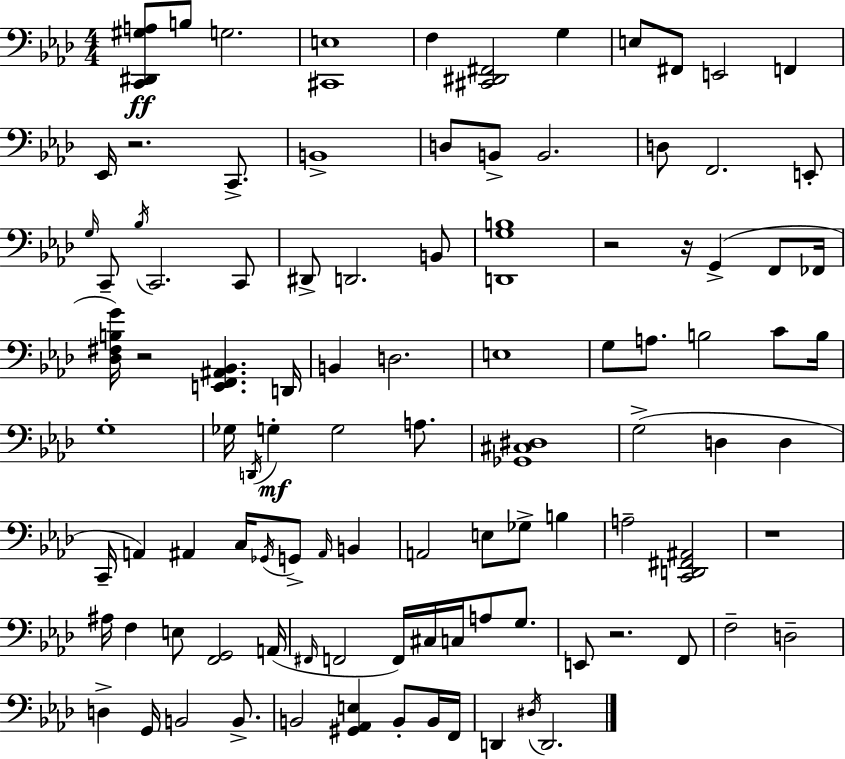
{
  \clef bass
  \numericTimeSignature
  \time 4/4
  \key aes \major
  <c, dis, gis a>8\ff b8 g2. | <cis, e>1 | f4 <cis, dis, fis,>2 g4 | e8 fis,8 e,2 f,4 | \break ees,16 r2. c,8.-> | b,1-> | d8 b,8-> b,2. | d8 f,2. e,8-. | \break \grace { g16 } c,8-- \acciaccatura { bes16 } c,2. c,8 | dis,8-> d,2. b,8 | <d, g b>1 | r2 r16 g,4->( f,8 fes,16 | \break <des fis b g'>16) r2 <e, f, ais, bes,>4. d,16 | b,4 d2. | e1 | g8 a8. b2 c'8 b16 | \break g1-. | ges16 \acciaccatura { d,16 } g4-.\mf g2 a8. | <ges, cis dis>1 | g2->( d4 d4 | \break c,16-- a,4) ais,4 c16 \acciaccatura { ges,16 } g,8-> \grace { ais,16 } b,4 | a,2 e8 ges8-> b4 | a2-- <c, d, fis, ais,>2 | r1 | \break ais16 f4 e8 <f, g,>2 a,16( | \grace { fis,16 } f,2 f,16) cis16 c16 a8 g8. | e,8 r2. f,8 | f2-- d2-- | \break d4-> g,16 b,2 b,8.-> | b,2 <gis, aes, e>4 b,8-. b,16 f,16 | d,4 \acciaccatura { dis16 } d,2. | \bar "|."
}